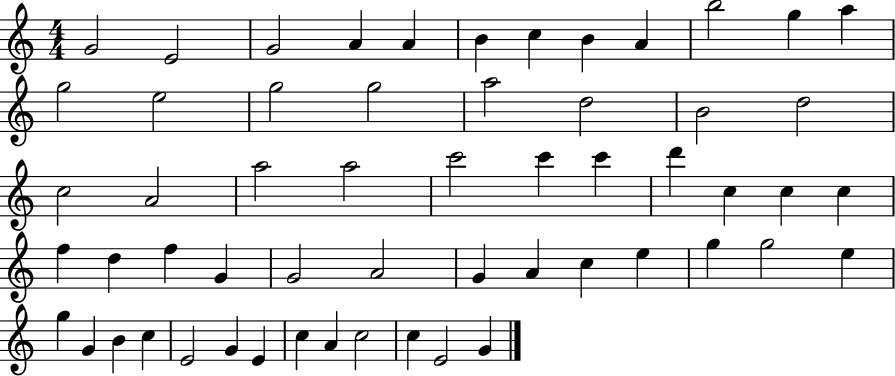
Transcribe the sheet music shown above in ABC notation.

X:1
T:
M:4/4
L:1/8
K:C
G4 E4 | G4 A2 A2 | B2 c2 B2 A2 | b4 g2 a2 |
g4 e4 | g4 g4 | a4 d4 | B4 d4 |
c4 A4 | a4 a4 | c'4 c'2 c'2 | d'2 c2 c2 c2 |
f2 d2 f2 G2 | G4 A4 | G2 A2 c2 e2 | g2 g4 e2 |
g2 G2 B2 c2 | E4 G2 E2 | c2 A2 c4 | c2 E4 G2 |]